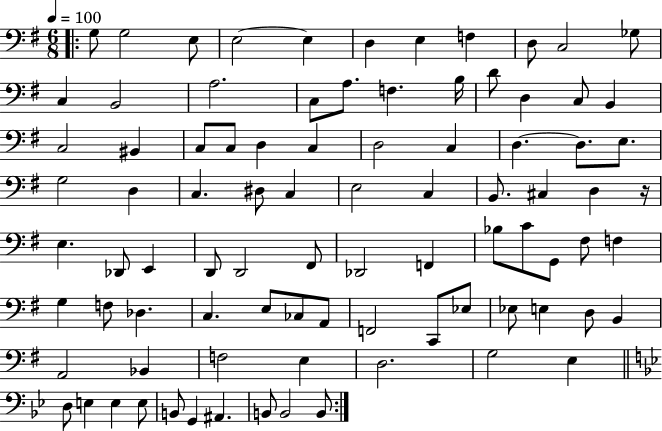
{
  \clef bass
  \numericTimeSignature
  \time 6/8
  \key g \major
  \tempo 4 = 100
  \repeat volta 2 { \bar ".|:" g8 g2 e8 | e2~ e4 | d4 e4 f4 | d8 c2 ges8 | \break c4 b,2 | a2. | c8 a8. f4. b16 | d'8 d4 c8 b,4 | \break c2 bis,4 | c8 c8 d4 c4 | d2 c4 | d4.~ d8. e8. | \break g2 d4 | c4. dis8 c4 | e2 c4 | b,8. cis4 d4 r16 | \break e4. des,8 e,4 | d,8 d,2 fis,8 | des,2 f,4 | bes8 c'8 g,8 fis8 f4 | \break g4 f8 des4. | c4. e8 ces8 a,8 | f,2 c,8 ees8 | ees8 e4 d8 b,4 | \break a,2 bes,4 | f2 e4 | d2. | g2 e4 | \break \bar "||" \break \key bes \major d8 e4 e4 e8 | b,8 g,4 ais,4. | b,8 b,2 b,8 | }
}